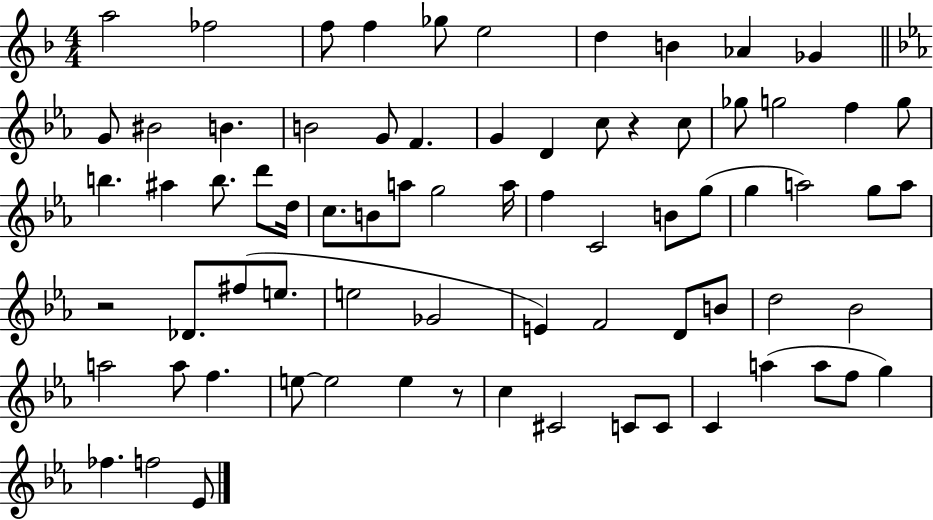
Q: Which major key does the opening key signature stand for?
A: F major